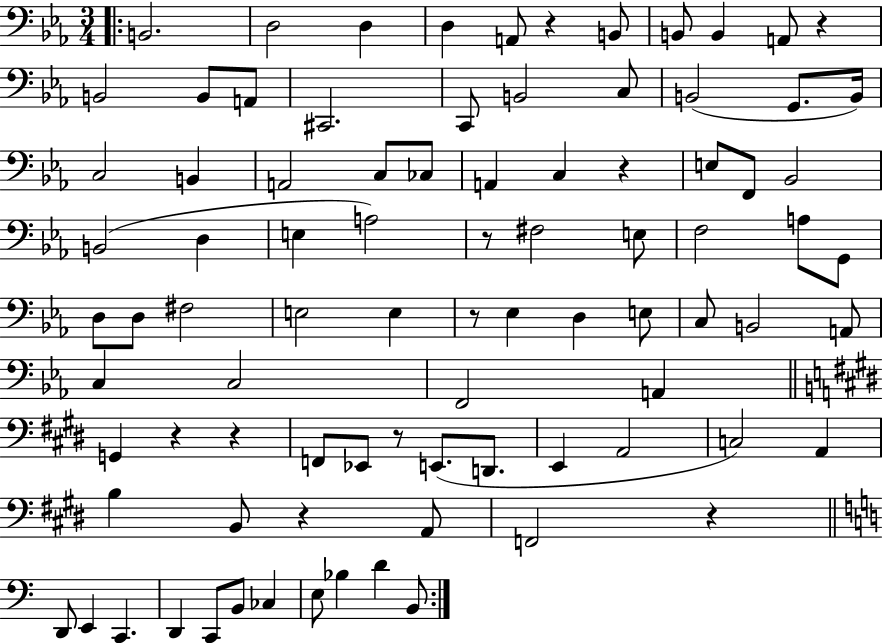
{
  \clef bass
  \numericTimeSignature
  \time 3/4
  \key ees \major
  \repeat volta 2 { \bar ".|:" b,2. | d2 d4 | d4 a,8 r4 b,8 | b,8 b,4 a,8 r4 | \break b,2 b,8 a,8 | cis,2. | c,8 b,2 c8 | b,2( g,8. b,16) | \break c2 b,4 | a,2 c8 ces8 | a,4 c4 r4 | e8 f,8 bes,2 | \break b,2( d4 | e4 a2) | r8 fis2 e8 | f2 a8 g,8 | \break d8 d8 fis2 | e2 e4 | r8 ees4 d4 e8 | c8 b,2 a,8 | \break c4 c2 | f,2 a,4 | \bar "||" \break \key e \major g,4 r4 r4 | f,8 ees,8 r8 e,8.( d,8. | e,4 a,2 | c2) a,4 | \break b4 b,8 r4 a,8 | f,2 r4 | \bar "||" \break \key c \major d,8 e,4 c,4. | d,4 c,8 b,8 ces4 | e8 bes4 d'4 b,8 | }
}